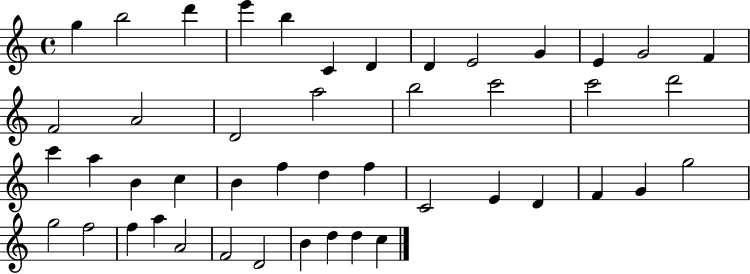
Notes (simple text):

G5/q B5/h D6/q E6/q B5/q C4/q D4/q D4/q E4/h G4/q E4/q G4/h F4/q F4/h A4/h D4/h A5/h B5/h C6/h C6/h D6/h C6/q A5/q B4/q C5/q B4/q F5/q D5/q F5/q C4/h E4/q D4/q F4/q G4/q G5/h G5/h F5/h F5/q A5/q A4/h F4/h D4/h B4/q D5/q D5/q C5/q